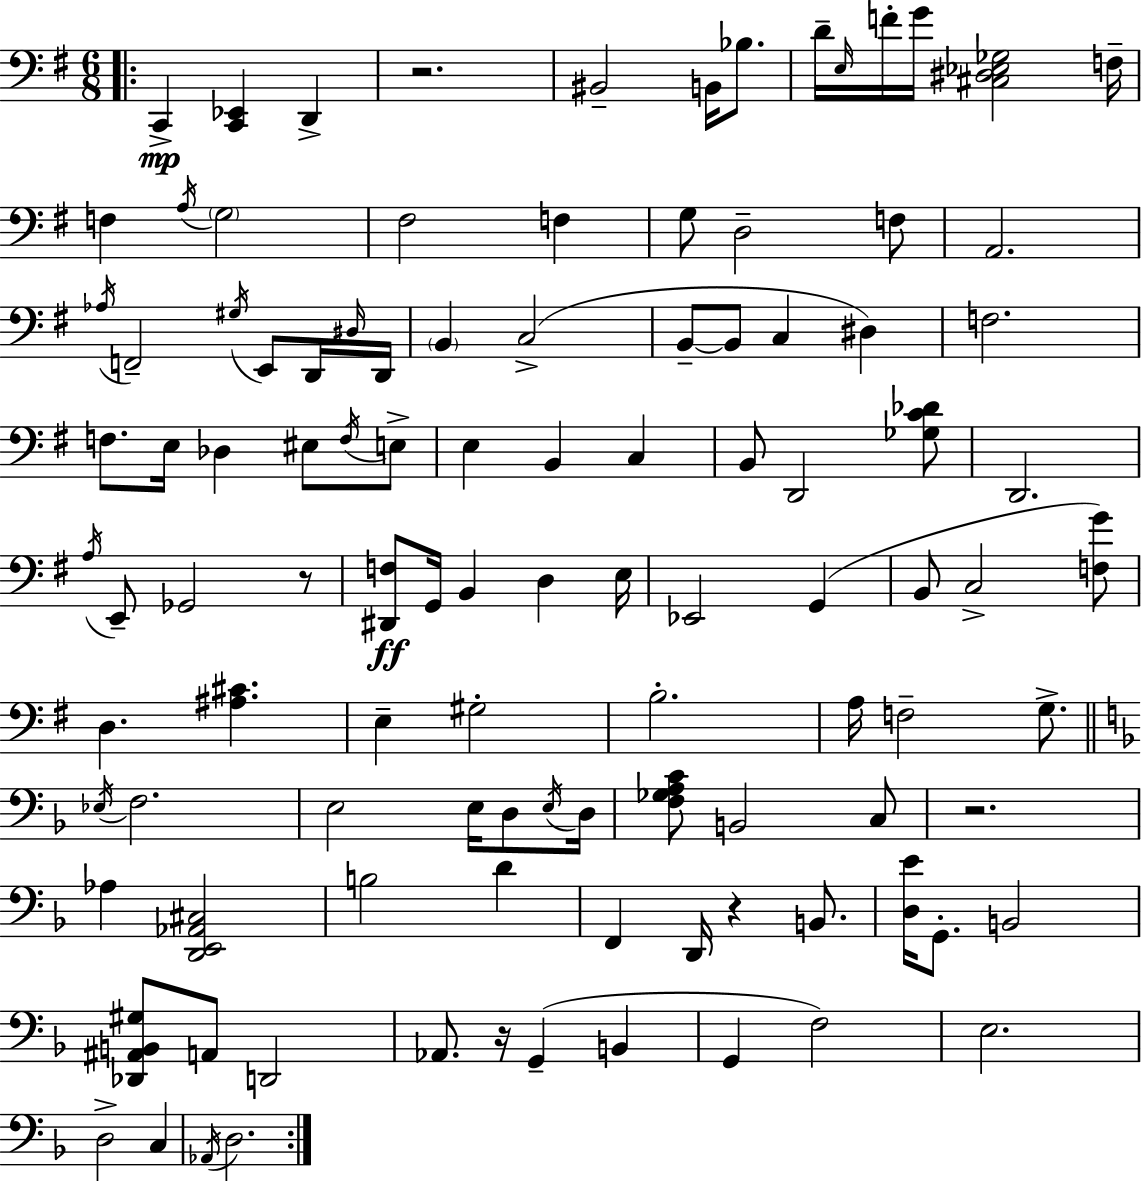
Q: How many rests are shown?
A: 5